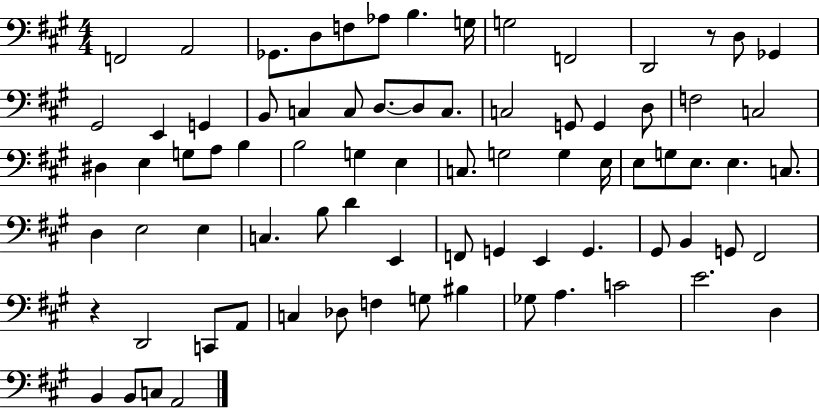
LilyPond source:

{
  \clef bass
  \numericTimeSignature
  \time 4/4
  \key a \major
  f,2 a,2 | ges,8. d8 f8 aes8 b4. g16 | g2 f,2 | d,2 r8 d8 ges,4 | \break gis,2 e,4 g,4 | b,8 c4 c8 d8.~ d8 c8. | c2 g,8 g,4 d8 | f2 c2 | \break dis4 e4 g8 a8 b4 | b2 g4 e4 | c8. g2 g4 e16 | e8 g8 e8. e4. c8. | \break d4 e2 e4 | c4. b8 d'4 e,4 | f,8 g,4 e,4 g,4. | gis,8 b,4 g,8 fis,2 | \break r4 d,2 c,8 a,8 | c4 des8 f4 g8 bis4 | ges8 a4. c'2 | e'2. d4 | \break b,4 b,8 c8 a,2 | \bar "|."
}